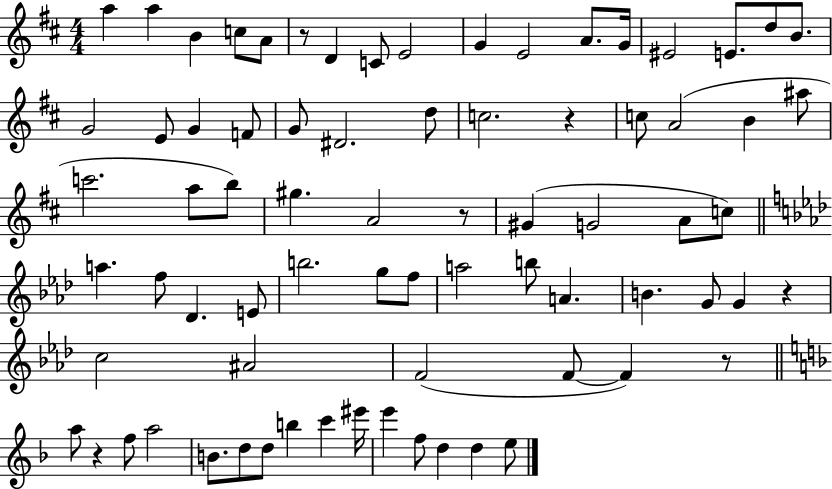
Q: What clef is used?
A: treble